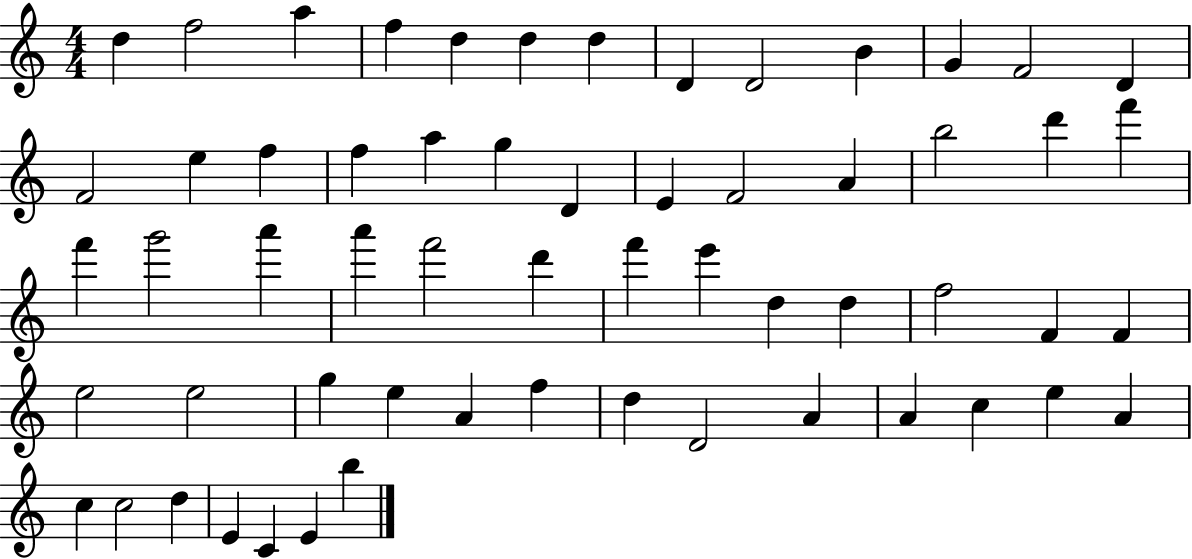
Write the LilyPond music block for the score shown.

{
  \clef treble
  \numericTimeSignature
  \time 4/4
  \key c \major
  d''4 f''2 a''4 | f''4 d''4 d''4 d''4 | d'4 d'2 b'4 | g'4 f'2 d'4 | \break f'2 e''4 f''4 | f''4 a''4 g''4 d'4 | e'4 f'2 a'4 | b''2 d'''4 f'''4 | \break f'''4 g'''2 a'''4 | a'''4 f'''2 d'''4 | f'''4 e'''4 d''4 d''4 | f''2 f'4 f'4 | \break e''2 e''2 | g''4 e''4 a'4 f''4 | d''4 d'2 a'4 | a'4 c''4 e''4 a'4 | \break c''4 c''2 d''4 | e'4 c'4 e'4 b''4 | \bar "|."
}